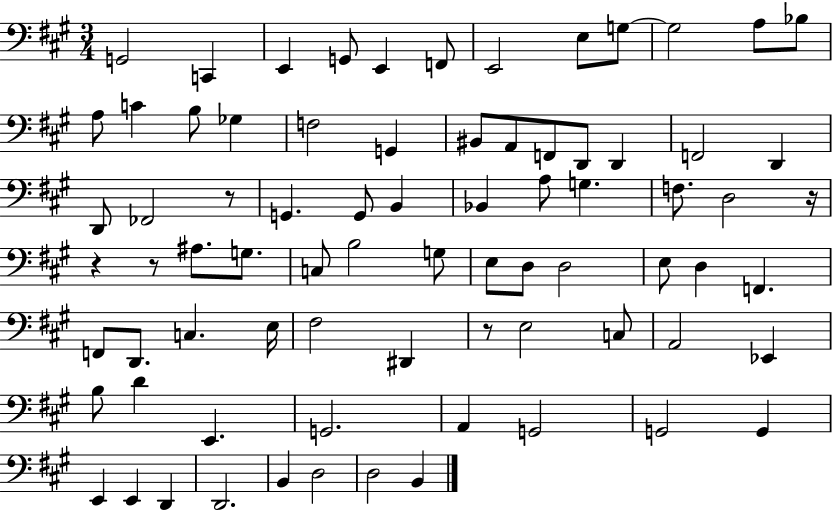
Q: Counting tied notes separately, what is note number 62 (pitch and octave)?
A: G2